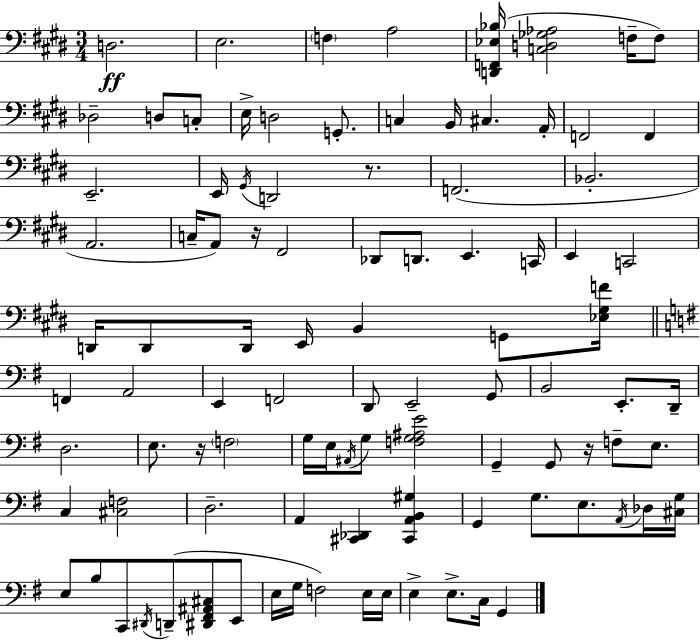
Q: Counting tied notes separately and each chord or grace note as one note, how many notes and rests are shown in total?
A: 97